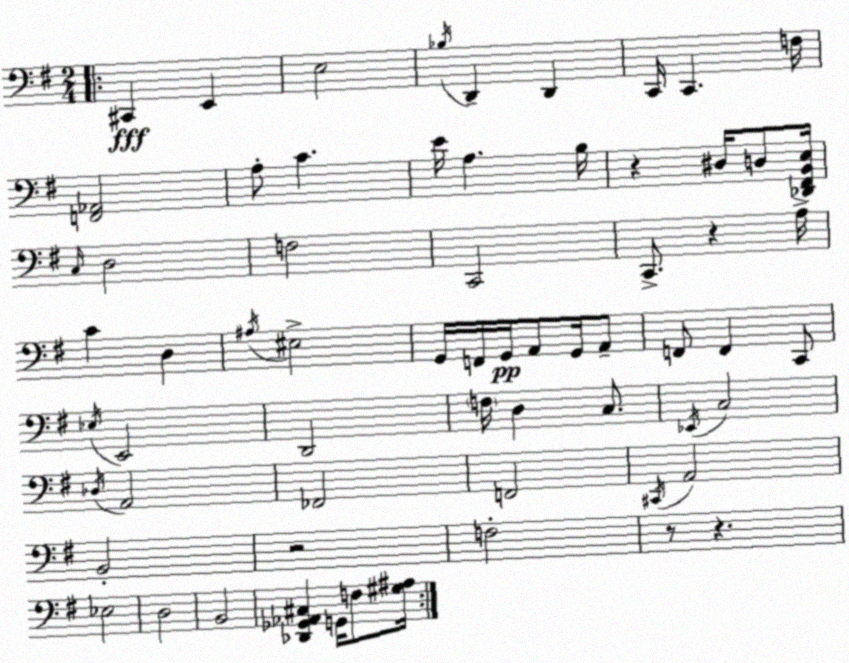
X:1
T:
M:2/4
L:1/8
K:G clef=bass
|: !fff!^C,,2 E,,2 | E,4 | {/_B,/2} !tenuto!D,,2 D,,2 | C,,/2 C,,3 =F,/2 |
[=F,,_A,,]4 | .A, C3 | E/2 A,3 B,/2 | z2 ^D,/2 =D, [_D,,F,,B,,E,]/2 |
{C,/2} D,4 | =F,4 | C,,4 | !accent!C,,3/2 z2 !accent!A,/2 |
C2 D,2 | {/^A,/2} !accent!^E,4 | G,,/2 =F,,/2 !pp!G,,/2 A,, G,,/2 !tenuto!A,, | =F,, =F,,2 C,, |
{/_E,/2} =E,,4 | D,,4 | =F,/2 D,2 C,3/2 | {/_E,,/2} C,4 |
{/_D,/2} A,,4 | _F,,4 | =F,,4 | {/^C,,/2} A,,4 |
.B,,4 | z4 | .=F,4 | z z3 |
_E,4 | D,4 | B,,4 | [_D,,_G,,_A,,^C,]2 =G,,/2 =F, [^G,^A,]/2 :|